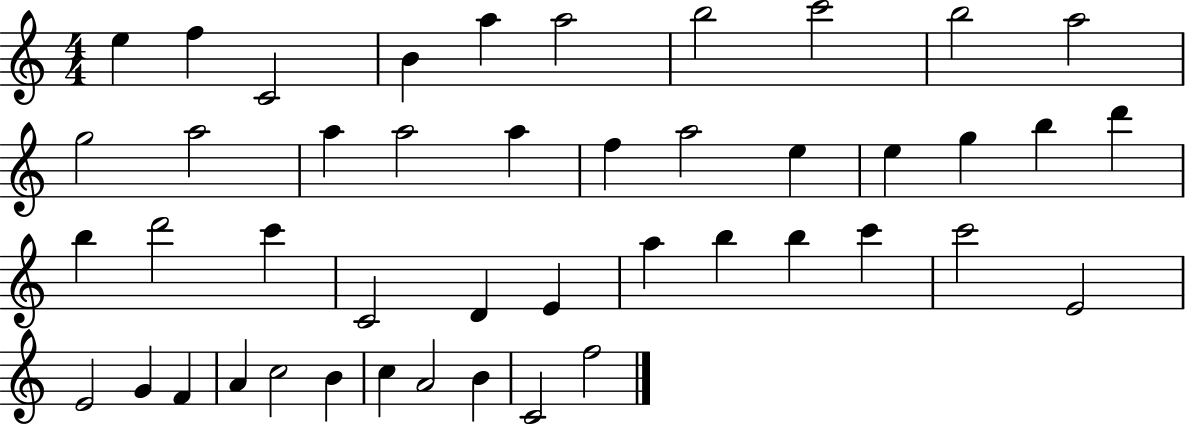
E5/q F5/q C4/h B4/q A5/q A5/h B5/h C6/h B5/h A5/h G5/h A5/h A5/q A5/h A5/q F5/q A5/h E5/q E5/q G5/q B5/q D6/q B5/q D6/h C6/q C4/h D4/q E4/q A5/q B5/q B5/q C6/q C6/h E4/h E4/h G4/q F4/q A4/q C5/h B4/q C5/q A4/h B4/q C4/h F5/h